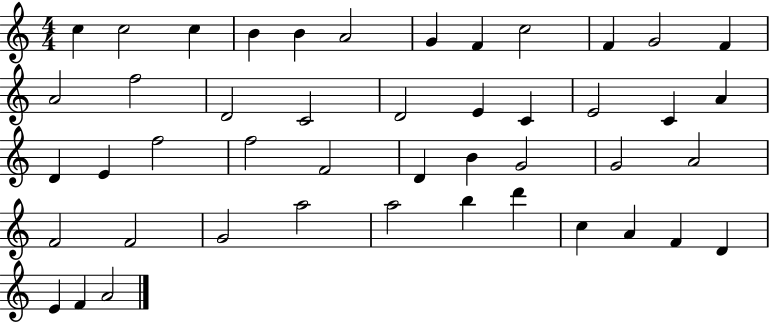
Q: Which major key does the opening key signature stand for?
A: C major